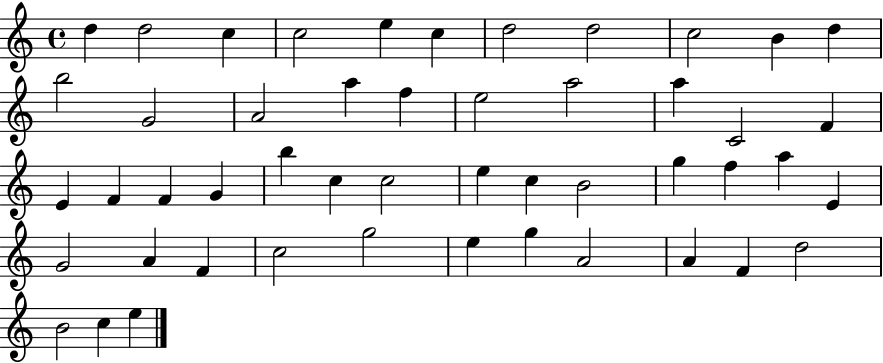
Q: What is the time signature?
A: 4/4